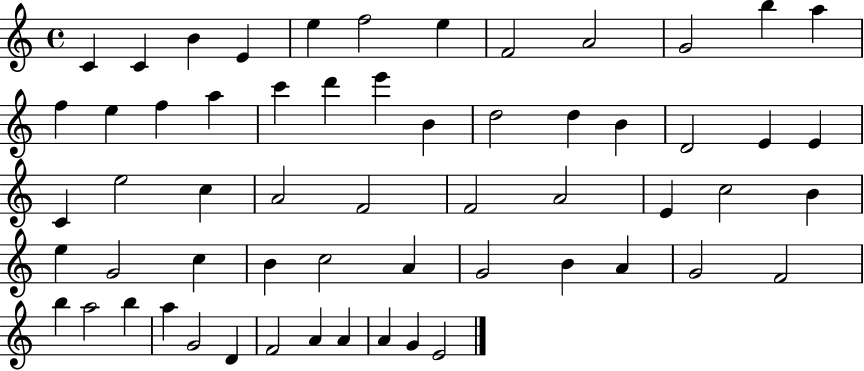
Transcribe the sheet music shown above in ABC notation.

X:1
T:
M:C
L:1/8
K:C
C2 C2 B2 E2 | e2 f4 e2 | F4 A4 | G4 b2 a2 |
f2 e2 f2 a2 | c'2 d'2 e'2 B2 | d4 d2 B2 | D4 E2 E2 |
C2 e4 c2 | A4 F4 | F4 A4 | E2 c4 B2 |
e2 G4 c2 | B2 c4 A2 | G4 B2 A2 | G4 F4 |
b2 a4 b2 | a2 G4 D2 | F4 A2 A2 | A2 G2 E4 |]